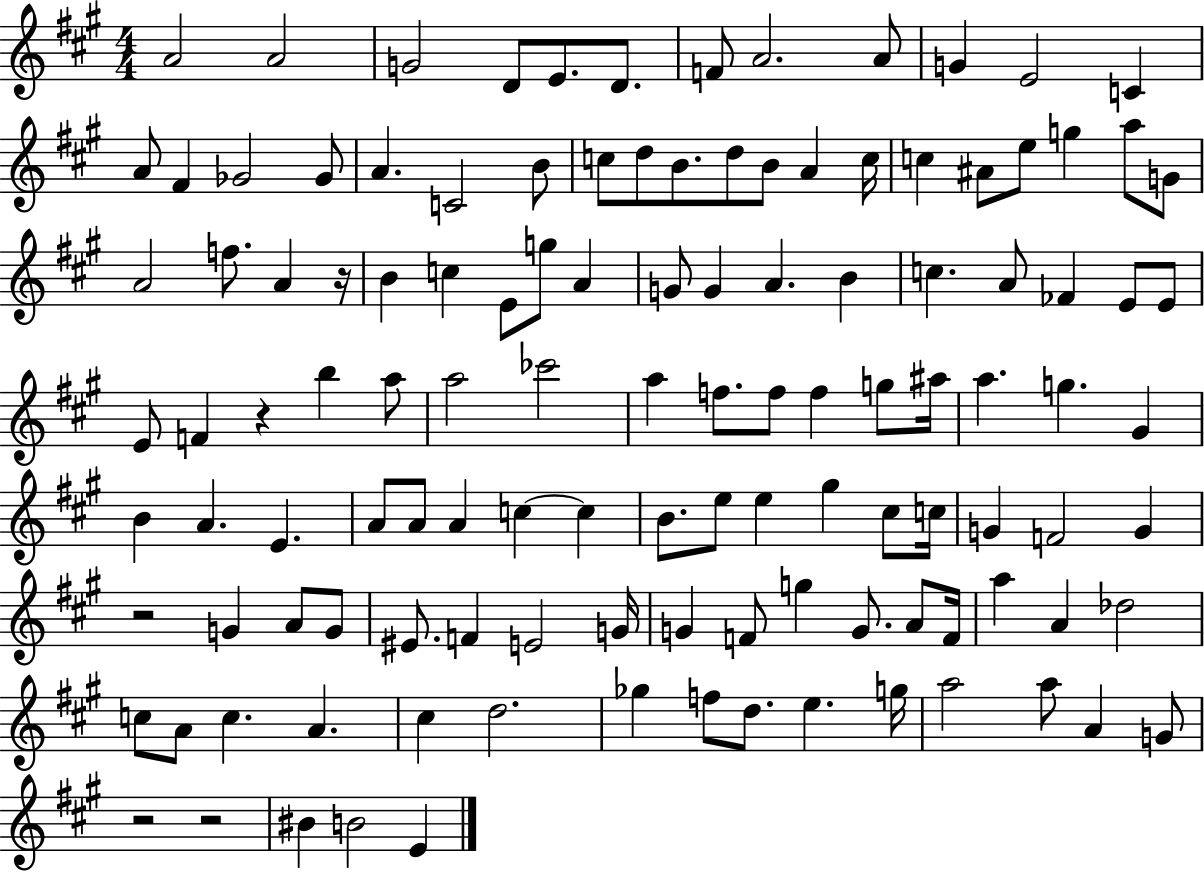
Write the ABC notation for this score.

X:1
T:
M:4/4
L:1/8
K:A
A4 A4 | =G4 D E3/2 D3/2 | =F A6 A | =G2 E4 =C2 |
A F2 _G4 _G | A3 =C4 B | =c d B3/2 d B A2 =c/2 | =c2 ^A e =g2 =a =G |
A4 =f3/2 A2 z/2 | B2 =c2 E =g A2 | =G =G2 A3 B2 | =c3 A _F2 E E |
E =F2 z2 b2 a | a4 _c'4 | a2 =f3/2 =f =f2 =g ^a/2 | a3 =g3 ^G2 |
B2 A3 E3 | A A A2 =c2- =c2 | B3/2 e e2 g2 c =c/2 | =G2 =F4 =G2 |
z4 =G2 A =G | ^E3/2 =F2 =E4 =G/2 | =G2 =F =g2 =G3/2 A =F/2 | a2 A2 _d4 |
=c A =c3 A3 | c2 d6 | _g2 =f d3/2 e3 =g/2 | a4 a A2 =G |
z4 z4 | ^B2 =B4 E2 |]